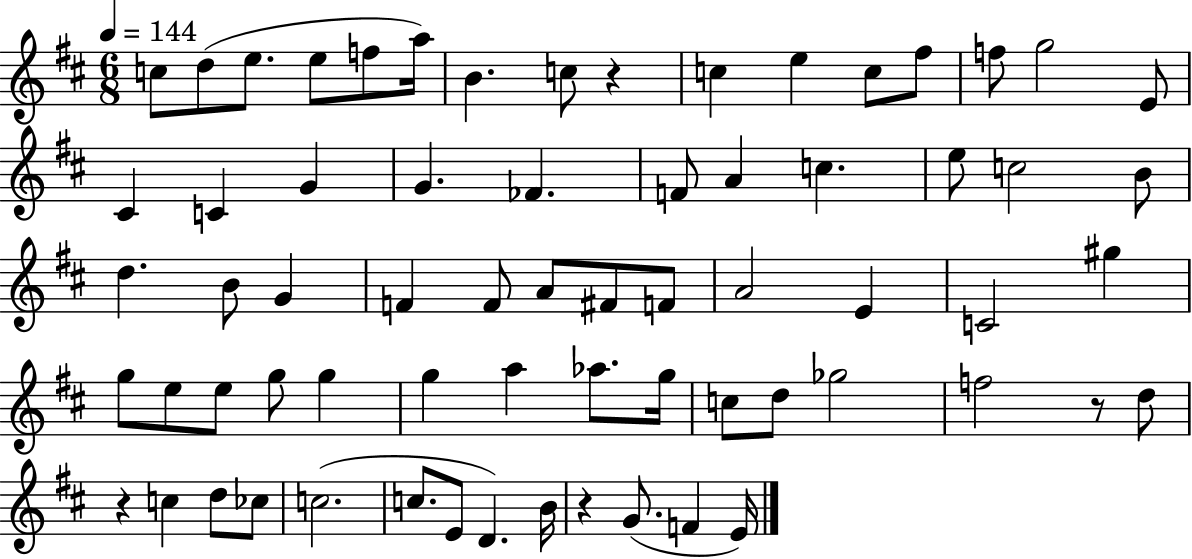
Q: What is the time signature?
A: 6/8